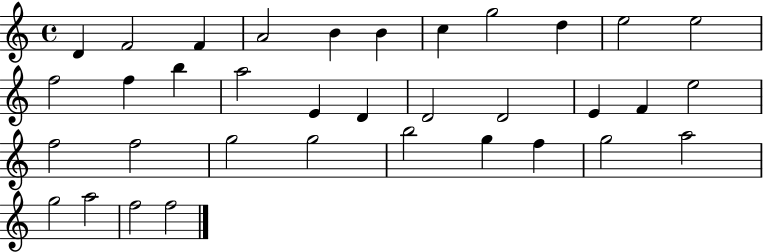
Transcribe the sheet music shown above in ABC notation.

X:1
T:
M:C
L:1/8
K:C
D2 F4 F2 | A4 B2 B2 | c2 g4 d2 | e4 e4 |
f4 f2 b2 | a4 E2 D2 | D4 D4 | E2 F2 e4 |
f4 f4 | g4 g4 | b4 g2 f2 | g4 a4 |
g4 a4 | f4 f4 |]